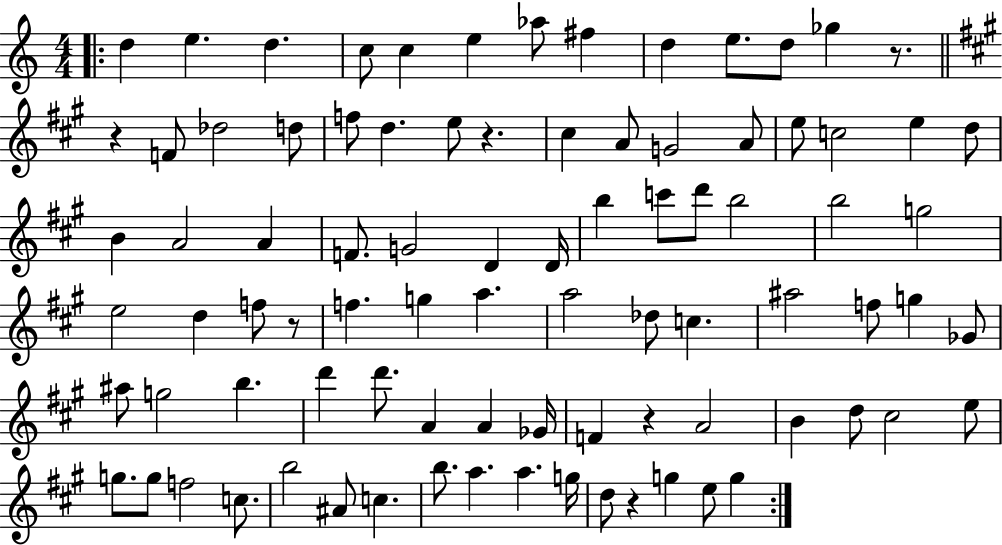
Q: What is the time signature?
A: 4/4